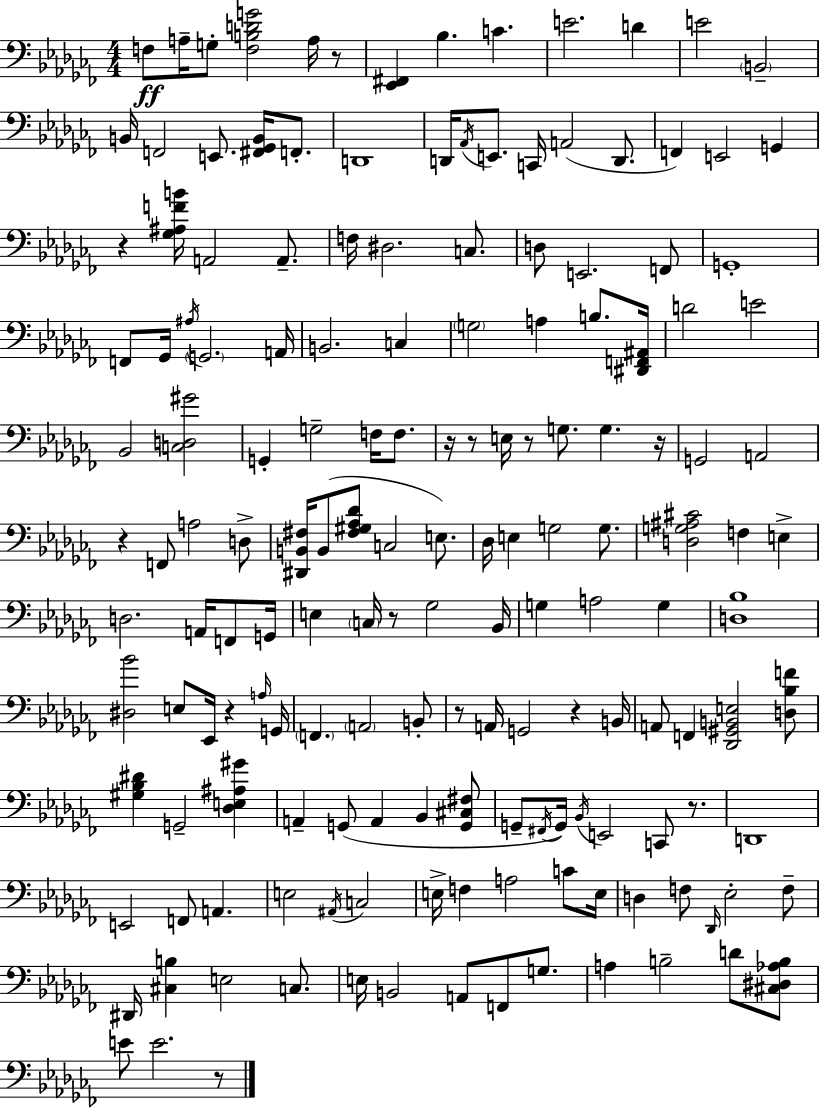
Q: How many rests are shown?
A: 13